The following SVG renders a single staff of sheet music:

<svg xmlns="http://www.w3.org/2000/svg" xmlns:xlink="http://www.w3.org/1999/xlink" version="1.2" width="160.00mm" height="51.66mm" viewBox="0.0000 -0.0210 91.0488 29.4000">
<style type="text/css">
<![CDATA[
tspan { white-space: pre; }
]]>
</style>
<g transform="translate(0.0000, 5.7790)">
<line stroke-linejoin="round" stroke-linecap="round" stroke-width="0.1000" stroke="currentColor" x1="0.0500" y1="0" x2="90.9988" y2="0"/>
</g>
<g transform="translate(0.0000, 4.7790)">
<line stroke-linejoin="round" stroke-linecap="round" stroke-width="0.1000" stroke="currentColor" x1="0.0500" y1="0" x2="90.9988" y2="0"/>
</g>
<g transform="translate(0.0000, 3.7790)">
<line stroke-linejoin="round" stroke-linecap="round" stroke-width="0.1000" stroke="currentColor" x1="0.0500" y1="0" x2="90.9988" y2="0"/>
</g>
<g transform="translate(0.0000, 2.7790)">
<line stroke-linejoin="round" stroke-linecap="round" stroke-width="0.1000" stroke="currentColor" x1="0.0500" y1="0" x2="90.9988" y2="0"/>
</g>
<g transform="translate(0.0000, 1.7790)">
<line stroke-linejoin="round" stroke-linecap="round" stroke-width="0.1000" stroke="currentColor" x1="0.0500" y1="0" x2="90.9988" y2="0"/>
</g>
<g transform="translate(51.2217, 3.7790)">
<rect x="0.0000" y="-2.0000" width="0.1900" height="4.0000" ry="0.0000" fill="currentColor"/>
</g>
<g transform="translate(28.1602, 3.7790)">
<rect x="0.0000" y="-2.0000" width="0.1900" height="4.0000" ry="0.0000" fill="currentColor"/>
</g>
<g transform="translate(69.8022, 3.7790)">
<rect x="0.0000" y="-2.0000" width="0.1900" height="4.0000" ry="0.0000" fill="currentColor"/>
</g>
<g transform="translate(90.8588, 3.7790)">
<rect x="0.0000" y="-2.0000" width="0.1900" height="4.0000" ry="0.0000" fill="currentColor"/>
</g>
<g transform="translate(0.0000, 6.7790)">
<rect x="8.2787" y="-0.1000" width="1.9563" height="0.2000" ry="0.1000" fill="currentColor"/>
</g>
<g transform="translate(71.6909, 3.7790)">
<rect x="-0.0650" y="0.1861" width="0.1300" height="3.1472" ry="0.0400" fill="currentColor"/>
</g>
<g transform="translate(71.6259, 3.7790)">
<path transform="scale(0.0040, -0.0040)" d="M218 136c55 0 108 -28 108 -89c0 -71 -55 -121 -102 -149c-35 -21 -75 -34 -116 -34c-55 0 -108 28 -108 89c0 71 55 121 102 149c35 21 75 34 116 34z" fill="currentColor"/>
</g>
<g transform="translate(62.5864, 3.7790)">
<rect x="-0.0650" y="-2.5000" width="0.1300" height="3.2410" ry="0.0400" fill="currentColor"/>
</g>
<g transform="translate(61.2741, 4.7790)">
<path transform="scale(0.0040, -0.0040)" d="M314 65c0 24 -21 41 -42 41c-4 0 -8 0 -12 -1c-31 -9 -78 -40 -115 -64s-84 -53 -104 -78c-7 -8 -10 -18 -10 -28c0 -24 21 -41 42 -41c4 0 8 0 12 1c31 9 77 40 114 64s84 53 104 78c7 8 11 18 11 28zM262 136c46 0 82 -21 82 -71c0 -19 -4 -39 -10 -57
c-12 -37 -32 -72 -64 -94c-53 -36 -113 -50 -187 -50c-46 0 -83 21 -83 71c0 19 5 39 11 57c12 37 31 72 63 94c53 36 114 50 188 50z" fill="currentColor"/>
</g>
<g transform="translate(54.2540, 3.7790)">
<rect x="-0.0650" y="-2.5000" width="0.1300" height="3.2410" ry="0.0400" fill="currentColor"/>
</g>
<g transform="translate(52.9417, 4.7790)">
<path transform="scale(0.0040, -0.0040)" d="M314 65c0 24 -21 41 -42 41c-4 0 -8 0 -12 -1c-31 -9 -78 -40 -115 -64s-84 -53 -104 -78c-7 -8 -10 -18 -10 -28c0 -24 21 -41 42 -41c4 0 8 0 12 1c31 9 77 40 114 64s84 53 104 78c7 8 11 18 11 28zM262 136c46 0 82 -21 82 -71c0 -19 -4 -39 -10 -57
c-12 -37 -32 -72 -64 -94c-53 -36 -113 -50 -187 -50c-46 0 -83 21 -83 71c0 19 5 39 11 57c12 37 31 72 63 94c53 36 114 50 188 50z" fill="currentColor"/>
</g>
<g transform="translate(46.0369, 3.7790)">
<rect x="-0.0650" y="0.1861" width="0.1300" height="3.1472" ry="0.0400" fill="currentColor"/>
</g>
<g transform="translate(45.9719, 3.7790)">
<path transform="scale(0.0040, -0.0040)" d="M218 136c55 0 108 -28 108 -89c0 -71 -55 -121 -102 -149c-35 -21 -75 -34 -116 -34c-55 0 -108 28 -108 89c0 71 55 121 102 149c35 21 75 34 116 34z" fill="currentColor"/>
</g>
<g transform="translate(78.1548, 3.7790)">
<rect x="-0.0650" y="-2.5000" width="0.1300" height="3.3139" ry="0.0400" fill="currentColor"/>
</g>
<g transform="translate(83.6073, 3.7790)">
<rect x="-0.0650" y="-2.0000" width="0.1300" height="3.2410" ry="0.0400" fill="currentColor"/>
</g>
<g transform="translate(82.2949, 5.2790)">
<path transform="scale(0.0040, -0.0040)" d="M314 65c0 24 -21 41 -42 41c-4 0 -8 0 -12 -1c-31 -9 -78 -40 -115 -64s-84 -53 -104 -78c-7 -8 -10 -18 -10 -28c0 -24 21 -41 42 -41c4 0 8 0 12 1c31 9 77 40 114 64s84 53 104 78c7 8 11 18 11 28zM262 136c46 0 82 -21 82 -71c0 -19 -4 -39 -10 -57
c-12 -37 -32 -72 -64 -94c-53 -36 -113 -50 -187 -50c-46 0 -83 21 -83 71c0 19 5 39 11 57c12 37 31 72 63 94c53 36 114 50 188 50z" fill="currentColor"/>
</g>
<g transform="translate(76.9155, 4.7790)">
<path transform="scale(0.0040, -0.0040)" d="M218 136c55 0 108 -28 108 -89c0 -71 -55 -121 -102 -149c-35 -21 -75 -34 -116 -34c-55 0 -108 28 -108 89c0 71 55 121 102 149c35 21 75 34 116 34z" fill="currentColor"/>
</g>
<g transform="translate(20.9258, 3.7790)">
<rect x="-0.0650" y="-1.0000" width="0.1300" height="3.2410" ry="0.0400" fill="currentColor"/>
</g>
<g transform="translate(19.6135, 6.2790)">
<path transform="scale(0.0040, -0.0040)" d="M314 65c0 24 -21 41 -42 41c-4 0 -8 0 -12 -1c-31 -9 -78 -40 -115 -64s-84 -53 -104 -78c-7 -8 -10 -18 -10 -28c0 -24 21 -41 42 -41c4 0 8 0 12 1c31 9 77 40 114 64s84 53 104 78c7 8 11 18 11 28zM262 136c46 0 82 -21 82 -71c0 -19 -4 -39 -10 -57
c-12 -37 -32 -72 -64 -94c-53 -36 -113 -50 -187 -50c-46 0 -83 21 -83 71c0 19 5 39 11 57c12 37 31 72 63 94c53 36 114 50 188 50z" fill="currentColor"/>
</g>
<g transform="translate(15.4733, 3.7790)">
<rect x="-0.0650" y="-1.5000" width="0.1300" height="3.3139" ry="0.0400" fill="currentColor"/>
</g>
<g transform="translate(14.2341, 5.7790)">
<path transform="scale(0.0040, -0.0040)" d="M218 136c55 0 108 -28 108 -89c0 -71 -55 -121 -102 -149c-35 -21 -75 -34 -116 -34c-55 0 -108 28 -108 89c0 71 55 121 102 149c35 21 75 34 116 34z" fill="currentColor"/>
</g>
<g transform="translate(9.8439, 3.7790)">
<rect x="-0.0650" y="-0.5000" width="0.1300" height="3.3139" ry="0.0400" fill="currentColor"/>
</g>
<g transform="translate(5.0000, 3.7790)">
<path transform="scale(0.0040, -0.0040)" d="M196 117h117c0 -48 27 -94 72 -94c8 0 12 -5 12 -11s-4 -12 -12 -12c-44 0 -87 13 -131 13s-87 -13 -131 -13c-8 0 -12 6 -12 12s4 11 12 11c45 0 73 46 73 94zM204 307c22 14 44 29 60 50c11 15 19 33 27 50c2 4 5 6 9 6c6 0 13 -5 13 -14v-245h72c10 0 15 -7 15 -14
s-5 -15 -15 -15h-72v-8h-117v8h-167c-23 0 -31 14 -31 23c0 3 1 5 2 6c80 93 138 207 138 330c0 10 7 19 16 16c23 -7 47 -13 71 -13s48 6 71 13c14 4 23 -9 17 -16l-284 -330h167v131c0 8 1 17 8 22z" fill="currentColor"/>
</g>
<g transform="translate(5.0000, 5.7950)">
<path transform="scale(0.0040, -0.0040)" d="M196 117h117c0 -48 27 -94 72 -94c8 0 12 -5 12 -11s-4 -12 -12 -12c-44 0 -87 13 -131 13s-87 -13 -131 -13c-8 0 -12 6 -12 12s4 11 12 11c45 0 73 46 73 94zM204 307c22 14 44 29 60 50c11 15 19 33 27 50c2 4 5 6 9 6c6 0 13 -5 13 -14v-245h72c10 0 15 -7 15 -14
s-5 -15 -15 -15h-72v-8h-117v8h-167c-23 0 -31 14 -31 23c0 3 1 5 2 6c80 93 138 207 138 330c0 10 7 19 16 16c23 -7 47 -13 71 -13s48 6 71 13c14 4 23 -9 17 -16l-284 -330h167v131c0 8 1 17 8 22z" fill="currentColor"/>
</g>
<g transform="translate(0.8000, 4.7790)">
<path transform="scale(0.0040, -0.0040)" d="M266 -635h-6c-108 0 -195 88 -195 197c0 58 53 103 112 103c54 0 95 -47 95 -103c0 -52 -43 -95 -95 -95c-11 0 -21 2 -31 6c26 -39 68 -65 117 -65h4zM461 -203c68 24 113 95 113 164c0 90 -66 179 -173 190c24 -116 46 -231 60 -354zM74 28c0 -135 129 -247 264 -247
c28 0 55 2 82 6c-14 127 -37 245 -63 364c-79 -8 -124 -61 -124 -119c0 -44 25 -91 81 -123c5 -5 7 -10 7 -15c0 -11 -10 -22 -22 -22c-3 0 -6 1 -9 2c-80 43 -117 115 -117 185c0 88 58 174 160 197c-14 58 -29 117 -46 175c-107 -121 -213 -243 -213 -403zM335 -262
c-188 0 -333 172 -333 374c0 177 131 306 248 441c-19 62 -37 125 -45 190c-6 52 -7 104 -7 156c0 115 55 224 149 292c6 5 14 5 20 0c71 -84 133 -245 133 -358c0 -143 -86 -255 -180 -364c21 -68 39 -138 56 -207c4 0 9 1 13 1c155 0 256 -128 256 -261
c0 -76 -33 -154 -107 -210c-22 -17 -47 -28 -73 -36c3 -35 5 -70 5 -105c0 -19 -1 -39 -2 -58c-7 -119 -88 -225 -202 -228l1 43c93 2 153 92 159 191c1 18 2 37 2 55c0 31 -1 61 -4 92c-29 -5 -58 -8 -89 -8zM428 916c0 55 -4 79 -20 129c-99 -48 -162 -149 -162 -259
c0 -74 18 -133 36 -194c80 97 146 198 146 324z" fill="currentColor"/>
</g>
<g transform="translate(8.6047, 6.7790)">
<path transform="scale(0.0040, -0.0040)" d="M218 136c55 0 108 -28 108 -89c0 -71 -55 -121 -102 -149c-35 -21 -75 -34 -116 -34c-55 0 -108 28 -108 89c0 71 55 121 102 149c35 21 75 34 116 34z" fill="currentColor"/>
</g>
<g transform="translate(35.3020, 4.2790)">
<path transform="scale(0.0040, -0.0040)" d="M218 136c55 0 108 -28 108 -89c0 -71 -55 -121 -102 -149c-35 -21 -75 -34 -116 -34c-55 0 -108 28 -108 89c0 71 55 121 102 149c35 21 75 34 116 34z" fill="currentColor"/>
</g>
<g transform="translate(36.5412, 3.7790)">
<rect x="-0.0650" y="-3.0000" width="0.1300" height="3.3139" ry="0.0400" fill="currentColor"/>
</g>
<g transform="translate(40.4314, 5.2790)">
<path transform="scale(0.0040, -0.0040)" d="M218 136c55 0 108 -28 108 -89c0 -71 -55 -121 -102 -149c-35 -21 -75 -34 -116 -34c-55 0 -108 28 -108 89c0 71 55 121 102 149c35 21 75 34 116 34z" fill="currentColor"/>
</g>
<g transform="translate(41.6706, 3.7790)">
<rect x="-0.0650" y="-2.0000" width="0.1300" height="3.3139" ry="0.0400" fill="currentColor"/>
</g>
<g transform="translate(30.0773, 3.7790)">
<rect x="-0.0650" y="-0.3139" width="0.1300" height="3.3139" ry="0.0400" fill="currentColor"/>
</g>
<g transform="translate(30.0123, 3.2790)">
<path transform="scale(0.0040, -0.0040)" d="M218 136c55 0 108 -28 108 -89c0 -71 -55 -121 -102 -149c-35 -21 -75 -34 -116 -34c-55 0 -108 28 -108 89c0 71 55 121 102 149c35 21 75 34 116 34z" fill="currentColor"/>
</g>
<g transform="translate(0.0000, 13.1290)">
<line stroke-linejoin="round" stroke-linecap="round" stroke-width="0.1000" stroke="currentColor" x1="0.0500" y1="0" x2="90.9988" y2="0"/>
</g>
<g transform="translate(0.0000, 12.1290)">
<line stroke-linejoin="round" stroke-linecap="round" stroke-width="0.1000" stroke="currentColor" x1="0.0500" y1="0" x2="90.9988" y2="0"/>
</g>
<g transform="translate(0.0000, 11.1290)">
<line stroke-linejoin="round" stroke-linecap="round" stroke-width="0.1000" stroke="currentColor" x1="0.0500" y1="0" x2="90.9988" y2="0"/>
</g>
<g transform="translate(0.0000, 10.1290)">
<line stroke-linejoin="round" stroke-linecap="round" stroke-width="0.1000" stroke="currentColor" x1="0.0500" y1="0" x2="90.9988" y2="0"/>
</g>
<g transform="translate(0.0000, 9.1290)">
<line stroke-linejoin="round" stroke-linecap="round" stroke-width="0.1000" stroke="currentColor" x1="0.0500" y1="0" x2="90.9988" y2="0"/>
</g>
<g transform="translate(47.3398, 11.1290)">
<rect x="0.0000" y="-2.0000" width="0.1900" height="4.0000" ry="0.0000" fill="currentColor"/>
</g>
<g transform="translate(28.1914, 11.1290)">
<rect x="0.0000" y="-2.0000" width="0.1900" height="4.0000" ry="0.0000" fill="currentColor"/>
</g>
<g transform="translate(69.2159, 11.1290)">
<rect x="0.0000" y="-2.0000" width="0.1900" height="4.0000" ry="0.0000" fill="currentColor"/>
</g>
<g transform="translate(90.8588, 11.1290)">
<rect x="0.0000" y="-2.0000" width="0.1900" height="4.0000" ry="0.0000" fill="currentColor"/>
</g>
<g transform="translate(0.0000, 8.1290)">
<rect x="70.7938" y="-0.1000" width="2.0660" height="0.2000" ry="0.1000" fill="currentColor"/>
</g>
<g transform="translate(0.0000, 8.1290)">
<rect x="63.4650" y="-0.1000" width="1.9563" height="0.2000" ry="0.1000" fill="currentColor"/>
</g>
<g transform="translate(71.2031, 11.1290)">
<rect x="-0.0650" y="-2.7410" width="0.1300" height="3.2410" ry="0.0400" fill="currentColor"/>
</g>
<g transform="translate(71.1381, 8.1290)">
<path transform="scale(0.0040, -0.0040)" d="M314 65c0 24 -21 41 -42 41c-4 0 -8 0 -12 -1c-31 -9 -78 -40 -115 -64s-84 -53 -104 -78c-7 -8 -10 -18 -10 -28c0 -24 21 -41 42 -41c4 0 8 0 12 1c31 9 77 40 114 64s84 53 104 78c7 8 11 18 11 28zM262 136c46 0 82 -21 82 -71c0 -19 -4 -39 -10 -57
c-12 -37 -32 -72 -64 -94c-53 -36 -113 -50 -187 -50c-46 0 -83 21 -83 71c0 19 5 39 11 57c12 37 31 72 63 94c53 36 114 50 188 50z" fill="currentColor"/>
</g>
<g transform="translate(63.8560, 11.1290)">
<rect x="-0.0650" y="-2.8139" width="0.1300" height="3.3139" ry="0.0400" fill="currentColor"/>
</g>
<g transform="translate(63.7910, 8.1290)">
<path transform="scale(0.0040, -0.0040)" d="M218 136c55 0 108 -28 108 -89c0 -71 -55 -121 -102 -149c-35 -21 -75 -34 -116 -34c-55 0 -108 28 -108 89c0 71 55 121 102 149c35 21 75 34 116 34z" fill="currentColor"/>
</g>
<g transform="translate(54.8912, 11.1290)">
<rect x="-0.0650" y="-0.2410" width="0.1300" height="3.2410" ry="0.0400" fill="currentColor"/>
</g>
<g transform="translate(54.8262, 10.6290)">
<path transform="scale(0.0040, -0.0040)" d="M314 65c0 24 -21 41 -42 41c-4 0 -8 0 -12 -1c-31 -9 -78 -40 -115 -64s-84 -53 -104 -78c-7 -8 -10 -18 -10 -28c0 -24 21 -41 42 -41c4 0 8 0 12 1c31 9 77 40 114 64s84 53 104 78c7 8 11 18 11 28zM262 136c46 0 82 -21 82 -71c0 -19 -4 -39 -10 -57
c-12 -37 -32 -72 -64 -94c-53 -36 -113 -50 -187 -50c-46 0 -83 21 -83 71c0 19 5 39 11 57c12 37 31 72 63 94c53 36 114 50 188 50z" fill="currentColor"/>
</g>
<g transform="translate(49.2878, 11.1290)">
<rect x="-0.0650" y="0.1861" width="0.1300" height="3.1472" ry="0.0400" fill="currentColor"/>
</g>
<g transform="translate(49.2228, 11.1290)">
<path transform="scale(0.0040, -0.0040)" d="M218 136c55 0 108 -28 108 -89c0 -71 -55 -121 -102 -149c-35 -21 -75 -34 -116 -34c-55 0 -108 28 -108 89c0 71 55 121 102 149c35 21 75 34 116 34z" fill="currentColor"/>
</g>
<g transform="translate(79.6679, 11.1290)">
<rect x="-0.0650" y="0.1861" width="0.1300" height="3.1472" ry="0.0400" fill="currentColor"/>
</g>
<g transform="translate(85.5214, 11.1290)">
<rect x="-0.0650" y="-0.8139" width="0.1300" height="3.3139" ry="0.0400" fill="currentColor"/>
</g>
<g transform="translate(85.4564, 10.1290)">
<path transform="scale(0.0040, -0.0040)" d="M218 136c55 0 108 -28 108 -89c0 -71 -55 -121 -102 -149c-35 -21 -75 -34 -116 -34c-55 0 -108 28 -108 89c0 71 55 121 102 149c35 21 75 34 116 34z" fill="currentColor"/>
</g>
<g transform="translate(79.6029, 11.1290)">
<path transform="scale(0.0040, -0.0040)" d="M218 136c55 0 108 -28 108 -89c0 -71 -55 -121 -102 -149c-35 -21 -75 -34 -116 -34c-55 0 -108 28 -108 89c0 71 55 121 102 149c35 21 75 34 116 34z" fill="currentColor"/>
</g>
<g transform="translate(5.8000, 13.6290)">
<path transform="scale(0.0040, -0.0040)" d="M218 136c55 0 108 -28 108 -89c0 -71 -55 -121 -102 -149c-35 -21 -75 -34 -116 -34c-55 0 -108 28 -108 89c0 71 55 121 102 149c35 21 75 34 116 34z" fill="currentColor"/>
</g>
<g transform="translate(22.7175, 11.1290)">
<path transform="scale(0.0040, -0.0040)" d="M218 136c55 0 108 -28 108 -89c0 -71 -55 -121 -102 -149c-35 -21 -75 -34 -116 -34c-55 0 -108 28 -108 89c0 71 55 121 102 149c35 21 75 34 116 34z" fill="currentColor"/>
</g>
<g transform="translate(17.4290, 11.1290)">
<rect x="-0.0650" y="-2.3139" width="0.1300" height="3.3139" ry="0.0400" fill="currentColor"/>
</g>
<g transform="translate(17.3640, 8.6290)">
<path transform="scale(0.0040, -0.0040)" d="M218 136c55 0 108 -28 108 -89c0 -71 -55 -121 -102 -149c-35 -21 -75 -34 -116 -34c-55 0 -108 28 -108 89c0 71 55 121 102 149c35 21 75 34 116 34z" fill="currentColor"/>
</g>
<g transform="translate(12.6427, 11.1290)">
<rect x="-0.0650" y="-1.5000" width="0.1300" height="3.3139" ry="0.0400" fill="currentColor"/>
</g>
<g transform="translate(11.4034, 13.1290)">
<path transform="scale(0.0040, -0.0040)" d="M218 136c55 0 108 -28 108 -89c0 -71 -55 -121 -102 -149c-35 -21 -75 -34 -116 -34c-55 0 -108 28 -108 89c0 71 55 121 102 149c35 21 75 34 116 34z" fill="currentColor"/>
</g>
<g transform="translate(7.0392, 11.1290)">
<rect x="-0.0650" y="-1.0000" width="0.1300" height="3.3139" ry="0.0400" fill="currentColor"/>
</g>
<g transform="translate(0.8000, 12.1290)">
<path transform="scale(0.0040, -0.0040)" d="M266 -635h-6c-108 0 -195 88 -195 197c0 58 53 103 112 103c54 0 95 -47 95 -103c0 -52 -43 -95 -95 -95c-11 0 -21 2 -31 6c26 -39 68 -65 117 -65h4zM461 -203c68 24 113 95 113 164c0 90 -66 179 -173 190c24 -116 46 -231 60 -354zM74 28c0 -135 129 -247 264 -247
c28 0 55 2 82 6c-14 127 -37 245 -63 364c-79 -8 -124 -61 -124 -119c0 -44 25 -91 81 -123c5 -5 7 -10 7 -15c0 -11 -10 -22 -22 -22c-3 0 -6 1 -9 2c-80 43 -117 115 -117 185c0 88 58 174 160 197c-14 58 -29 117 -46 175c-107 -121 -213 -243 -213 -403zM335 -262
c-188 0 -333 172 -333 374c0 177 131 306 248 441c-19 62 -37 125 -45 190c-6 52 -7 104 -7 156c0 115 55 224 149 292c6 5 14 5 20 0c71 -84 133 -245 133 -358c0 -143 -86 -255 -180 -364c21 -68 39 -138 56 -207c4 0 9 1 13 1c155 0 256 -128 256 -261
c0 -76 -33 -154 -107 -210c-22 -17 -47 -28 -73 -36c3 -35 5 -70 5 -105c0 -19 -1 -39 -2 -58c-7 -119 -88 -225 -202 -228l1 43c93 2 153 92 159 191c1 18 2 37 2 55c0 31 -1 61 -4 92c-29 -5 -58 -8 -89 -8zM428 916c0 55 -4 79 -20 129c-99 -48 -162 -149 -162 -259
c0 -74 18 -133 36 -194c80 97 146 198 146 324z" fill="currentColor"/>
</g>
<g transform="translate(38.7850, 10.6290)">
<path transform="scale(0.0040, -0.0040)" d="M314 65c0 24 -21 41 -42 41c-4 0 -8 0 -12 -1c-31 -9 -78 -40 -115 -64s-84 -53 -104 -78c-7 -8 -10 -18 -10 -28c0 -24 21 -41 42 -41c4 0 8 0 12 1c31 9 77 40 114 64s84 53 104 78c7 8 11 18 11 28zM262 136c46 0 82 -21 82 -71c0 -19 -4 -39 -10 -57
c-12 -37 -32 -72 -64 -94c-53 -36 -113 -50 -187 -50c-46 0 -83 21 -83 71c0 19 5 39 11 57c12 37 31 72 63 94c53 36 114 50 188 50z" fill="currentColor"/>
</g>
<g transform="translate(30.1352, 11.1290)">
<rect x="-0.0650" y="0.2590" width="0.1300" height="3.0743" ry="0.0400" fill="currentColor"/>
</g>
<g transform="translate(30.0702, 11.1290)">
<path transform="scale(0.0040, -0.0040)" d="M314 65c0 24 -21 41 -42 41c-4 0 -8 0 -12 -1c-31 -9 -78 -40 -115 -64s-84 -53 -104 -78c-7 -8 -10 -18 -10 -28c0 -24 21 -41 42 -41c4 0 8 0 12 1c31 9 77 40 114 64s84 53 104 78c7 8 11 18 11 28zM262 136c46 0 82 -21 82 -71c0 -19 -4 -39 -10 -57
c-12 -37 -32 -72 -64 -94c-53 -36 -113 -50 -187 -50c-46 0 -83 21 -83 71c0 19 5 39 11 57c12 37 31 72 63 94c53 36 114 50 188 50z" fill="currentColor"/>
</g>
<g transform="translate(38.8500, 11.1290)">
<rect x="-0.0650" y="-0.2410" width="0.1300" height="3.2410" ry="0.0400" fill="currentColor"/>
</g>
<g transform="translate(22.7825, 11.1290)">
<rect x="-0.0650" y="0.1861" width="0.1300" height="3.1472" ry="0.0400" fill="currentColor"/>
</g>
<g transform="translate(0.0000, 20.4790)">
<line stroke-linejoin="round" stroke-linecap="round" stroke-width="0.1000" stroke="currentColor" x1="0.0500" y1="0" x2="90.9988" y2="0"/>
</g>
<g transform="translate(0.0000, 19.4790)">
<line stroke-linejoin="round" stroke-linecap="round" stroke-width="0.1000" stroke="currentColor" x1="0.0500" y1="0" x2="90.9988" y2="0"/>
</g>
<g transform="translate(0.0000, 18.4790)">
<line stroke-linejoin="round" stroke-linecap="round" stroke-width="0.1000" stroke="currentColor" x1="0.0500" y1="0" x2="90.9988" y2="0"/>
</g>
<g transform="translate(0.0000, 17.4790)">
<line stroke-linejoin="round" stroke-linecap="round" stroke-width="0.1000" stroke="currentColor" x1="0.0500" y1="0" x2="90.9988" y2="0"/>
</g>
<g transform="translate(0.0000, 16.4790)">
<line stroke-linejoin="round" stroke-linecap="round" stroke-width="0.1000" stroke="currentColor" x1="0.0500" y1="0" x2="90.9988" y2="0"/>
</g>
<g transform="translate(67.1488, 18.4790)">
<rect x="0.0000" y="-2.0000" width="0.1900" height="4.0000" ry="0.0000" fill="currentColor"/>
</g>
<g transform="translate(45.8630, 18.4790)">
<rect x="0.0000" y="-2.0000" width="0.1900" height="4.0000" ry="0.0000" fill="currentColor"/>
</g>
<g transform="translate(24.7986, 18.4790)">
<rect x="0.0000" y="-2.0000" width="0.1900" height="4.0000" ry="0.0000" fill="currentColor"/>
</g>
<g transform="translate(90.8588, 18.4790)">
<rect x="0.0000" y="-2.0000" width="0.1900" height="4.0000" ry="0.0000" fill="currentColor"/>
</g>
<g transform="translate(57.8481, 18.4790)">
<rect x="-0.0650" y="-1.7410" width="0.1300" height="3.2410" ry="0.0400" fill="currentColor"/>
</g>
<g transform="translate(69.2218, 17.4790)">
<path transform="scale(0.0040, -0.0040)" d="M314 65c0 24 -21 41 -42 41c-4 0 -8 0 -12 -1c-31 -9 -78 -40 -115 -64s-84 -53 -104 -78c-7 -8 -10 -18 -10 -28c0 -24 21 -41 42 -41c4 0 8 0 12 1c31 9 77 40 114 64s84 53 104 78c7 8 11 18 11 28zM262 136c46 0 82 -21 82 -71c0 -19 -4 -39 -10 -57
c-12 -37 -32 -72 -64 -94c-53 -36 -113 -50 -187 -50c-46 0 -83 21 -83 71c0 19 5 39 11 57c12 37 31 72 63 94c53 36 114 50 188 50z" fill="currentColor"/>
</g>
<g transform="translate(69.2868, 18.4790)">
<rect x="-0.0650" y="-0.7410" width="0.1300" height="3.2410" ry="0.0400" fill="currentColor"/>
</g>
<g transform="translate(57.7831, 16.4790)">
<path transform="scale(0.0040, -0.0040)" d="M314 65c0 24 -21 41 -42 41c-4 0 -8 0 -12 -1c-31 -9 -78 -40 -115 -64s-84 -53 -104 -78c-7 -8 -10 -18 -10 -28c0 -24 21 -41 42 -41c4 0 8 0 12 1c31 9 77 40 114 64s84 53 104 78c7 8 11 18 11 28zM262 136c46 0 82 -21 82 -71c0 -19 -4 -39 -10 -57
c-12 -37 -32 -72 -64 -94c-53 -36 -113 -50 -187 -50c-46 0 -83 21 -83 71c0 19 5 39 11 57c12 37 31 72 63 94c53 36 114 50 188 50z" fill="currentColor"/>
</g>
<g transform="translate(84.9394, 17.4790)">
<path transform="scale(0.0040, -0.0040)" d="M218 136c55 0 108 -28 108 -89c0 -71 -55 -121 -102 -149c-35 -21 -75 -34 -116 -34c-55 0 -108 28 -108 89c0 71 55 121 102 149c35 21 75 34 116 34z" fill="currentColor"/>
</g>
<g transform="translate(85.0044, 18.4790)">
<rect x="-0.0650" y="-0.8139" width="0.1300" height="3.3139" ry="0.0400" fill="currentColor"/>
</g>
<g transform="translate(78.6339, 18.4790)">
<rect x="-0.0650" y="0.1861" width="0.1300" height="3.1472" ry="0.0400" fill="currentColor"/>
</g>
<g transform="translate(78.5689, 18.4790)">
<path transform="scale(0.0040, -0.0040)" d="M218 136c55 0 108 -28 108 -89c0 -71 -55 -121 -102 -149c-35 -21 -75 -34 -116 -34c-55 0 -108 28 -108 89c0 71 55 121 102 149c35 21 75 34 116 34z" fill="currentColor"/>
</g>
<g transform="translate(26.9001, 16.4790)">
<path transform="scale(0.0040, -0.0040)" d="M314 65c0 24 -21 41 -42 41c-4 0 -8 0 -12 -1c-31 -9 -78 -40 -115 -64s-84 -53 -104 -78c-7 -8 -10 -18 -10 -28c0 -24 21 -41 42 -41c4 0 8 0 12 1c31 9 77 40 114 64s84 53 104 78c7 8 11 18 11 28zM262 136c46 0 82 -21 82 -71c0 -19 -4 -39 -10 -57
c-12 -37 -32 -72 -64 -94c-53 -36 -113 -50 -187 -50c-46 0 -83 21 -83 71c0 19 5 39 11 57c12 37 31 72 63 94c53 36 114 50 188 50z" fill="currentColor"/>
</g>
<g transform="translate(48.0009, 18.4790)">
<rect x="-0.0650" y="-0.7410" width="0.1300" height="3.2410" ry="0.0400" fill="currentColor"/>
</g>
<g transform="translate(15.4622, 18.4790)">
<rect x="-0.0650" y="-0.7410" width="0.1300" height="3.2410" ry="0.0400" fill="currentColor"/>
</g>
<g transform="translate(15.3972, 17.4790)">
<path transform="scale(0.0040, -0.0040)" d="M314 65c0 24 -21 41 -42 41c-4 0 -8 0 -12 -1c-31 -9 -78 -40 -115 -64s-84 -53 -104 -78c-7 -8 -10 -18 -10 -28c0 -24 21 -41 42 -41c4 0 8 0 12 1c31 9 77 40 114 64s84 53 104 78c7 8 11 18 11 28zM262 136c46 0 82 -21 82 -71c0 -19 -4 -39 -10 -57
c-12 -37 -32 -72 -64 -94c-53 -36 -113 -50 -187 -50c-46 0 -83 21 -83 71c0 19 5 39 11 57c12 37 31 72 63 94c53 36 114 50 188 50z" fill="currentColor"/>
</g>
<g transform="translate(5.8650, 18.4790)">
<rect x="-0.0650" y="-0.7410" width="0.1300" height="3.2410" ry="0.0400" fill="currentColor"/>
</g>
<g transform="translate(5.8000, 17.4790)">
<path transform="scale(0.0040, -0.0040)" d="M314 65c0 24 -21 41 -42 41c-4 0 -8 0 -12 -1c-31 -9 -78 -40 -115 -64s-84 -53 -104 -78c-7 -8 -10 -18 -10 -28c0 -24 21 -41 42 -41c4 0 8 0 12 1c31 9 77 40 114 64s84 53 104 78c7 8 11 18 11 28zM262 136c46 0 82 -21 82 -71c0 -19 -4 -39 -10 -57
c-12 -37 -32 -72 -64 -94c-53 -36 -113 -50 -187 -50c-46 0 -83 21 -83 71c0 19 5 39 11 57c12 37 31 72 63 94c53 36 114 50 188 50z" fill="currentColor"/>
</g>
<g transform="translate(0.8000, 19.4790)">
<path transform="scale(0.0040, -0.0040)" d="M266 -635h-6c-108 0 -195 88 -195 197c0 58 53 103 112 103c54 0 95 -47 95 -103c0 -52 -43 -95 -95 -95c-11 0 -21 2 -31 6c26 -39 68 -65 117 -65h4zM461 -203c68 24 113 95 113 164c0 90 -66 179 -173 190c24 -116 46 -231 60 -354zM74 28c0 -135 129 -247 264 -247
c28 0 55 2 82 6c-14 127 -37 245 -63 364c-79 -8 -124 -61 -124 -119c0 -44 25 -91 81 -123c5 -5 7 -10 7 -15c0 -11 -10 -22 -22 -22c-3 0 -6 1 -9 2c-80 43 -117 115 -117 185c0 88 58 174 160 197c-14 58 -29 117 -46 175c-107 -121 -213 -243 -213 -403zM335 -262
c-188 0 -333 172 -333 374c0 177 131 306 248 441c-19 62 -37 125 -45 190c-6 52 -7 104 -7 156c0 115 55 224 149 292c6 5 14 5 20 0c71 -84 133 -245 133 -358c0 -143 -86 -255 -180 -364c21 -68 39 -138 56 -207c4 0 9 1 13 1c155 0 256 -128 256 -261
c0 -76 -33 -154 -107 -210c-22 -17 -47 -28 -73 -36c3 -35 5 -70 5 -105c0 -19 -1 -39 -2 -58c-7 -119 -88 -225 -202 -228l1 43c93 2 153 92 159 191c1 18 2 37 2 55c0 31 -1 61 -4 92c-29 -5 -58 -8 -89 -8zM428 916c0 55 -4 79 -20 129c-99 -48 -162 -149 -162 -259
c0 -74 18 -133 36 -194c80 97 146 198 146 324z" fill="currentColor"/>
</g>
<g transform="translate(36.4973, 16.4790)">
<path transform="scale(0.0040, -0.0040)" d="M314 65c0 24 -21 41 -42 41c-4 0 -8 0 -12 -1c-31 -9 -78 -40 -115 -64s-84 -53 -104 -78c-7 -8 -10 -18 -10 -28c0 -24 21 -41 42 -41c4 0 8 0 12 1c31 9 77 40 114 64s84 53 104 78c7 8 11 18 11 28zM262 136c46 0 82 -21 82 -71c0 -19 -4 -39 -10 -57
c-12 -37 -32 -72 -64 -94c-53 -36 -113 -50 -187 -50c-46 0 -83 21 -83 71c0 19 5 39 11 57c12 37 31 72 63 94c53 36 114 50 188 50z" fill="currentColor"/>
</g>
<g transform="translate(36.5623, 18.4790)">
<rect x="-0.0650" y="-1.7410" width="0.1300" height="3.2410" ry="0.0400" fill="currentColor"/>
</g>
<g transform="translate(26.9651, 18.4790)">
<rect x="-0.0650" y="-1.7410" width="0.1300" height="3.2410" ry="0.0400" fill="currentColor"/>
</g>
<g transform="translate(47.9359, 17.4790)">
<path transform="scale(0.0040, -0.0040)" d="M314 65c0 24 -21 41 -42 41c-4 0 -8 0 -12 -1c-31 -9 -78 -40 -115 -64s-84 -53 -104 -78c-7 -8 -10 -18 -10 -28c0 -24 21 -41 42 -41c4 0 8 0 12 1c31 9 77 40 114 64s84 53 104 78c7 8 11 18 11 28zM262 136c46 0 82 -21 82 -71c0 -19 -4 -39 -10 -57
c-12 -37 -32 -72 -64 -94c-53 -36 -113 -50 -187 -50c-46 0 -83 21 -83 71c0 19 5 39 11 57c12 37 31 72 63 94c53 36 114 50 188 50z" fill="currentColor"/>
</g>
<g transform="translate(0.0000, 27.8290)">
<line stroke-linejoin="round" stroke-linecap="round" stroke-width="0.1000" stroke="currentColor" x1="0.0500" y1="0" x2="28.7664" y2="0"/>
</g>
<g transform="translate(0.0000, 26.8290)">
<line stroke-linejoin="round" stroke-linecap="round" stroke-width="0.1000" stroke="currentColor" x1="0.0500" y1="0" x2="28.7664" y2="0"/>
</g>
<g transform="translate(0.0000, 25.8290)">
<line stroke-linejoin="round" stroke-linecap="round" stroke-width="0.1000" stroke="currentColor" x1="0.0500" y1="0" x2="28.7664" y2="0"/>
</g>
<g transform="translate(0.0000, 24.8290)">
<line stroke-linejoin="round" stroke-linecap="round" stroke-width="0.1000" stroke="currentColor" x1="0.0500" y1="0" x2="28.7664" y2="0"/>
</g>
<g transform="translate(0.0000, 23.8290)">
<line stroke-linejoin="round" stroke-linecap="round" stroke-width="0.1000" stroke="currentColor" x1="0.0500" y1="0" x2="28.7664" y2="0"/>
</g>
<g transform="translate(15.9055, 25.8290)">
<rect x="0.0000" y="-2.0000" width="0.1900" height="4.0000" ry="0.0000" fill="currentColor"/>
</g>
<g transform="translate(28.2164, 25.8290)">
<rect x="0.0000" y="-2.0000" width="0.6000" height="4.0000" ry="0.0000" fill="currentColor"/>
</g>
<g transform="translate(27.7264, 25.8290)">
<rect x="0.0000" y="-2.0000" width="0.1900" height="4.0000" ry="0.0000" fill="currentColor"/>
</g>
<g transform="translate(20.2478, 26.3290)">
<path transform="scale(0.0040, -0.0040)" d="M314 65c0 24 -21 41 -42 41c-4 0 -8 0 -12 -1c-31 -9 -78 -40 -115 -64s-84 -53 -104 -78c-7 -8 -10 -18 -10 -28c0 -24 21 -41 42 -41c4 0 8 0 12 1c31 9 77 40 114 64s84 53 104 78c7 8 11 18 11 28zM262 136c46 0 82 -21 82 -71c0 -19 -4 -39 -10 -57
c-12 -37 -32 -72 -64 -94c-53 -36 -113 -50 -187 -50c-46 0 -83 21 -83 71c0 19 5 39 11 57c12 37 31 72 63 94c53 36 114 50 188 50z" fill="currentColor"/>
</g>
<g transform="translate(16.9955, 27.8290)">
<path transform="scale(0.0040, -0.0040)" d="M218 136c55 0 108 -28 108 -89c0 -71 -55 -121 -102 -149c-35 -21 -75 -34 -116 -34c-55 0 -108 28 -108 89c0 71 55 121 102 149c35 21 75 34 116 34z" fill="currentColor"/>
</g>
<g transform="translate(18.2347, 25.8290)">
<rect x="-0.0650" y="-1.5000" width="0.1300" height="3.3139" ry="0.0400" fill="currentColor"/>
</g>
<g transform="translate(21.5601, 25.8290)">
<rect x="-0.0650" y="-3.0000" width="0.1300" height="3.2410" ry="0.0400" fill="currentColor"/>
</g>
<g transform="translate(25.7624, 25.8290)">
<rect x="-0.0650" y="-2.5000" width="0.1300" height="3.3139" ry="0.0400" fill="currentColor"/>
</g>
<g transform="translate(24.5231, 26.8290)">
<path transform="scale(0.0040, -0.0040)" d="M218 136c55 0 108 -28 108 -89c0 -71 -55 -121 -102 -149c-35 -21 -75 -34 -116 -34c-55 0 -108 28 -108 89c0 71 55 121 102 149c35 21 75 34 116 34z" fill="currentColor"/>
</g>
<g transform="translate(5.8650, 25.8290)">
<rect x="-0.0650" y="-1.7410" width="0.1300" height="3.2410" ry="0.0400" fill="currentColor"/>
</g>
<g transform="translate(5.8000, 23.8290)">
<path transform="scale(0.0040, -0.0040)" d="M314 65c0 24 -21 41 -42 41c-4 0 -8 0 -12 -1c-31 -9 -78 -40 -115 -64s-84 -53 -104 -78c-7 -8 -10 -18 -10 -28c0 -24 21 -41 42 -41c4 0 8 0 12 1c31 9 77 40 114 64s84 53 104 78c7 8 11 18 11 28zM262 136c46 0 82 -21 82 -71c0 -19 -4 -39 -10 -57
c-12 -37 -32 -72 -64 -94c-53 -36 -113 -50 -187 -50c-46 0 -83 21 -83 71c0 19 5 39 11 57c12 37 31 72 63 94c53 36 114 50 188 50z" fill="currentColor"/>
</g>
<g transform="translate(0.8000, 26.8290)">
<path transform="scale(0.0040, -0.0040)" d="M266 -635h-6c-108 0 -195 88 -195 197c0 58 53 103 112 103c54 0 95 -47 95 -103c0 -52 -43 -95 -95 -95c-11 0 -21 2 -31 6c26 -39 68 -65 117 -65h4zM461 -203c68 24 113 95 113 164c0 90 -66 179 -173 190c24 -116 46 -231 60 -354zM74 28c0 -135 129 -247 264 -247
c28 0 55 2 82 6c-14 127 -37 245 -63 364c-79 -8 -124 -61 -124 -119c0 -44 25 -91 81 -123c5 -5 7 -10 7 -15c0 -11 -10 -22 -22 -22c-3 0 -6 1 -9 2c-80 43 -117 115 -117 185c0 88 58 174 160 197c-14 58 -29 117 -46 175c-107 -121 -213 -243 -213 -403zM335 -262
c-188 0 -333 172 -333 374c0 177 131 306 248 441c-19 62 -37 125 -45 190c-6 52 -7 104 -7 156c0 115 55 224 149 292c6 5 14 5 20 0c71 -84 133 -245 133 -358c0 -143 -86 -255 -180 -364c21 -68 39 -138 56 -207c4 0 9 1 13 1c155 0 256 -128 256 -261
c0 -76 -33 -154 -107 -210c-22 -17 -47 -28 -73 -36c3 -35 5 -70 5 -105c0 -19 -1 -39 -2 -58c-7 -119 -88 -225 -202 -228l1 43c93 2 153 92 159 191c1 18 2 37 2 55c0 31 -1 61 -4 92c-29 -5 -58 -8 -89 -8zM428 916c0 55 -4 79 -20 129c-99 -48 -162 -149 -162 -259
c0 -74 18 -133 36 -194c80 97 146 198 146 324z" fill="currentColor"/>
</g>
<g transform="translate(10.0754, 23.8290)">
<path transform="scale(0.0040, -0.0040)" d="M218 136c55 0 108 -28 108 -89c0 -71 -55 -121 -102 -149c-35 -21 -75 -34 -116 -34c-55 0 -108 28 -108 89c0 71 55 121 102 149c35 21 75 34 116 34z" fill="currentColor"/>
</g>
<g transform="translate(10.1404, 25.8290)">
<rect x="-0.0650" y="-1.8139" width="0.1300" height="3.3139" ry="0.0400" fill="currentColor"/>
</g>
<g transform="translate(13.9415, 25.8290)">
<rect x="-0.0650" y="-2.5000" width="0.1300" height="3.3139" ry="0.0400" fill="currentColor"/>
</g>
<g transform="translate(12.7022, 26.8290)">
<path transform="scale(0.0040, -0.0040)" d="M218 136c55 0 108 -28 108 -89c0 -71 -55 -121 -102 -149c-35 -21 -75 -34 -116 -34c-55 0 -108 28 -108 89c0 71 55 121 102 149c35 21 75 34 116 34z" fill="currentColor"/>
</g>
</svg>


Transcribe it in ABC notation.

X:1
T:
M:4/4
L:1/8
K:C
C2 E2 D4 | c2 A2 F2 B2 | G4 G4 | B2 G2 F4 |
D2 E2 g2 B2 | B4 c4 | B2 c4 a2 | a4 B2 d2 |
d4 d4 | f4 f4 | d4 f4 | d4 B2 d2 |
f4 f2 G2 | E2 A4 G2 |]